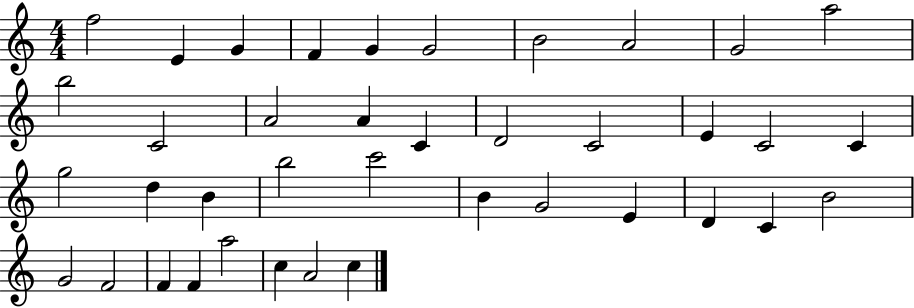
{
  \clef treble
  \numericTimeSignature
  \time 4/4
  \key c \major
  f''2 e'4 g'4 | f'4 g'4 g'2 | b'2 a'2 | g'2 a''2 | \break b''2 c'2 | a'2 a'4 c'4 | d'2 c'2 | e'4 c'2 c'4 | \break g''2 d''4 b'4 | b''2 c'''2 | b'4 g'2 e'4 | d'4 c'4 b'2 | \break g'2 f'2 | f'4 f'4 a''2 | c''4 a'2 c''4 | \bar "|."
}